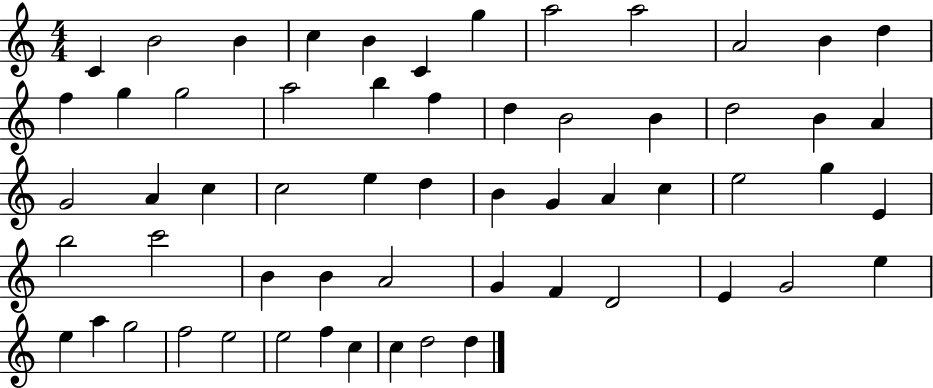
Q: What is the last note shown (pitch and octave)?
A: D5